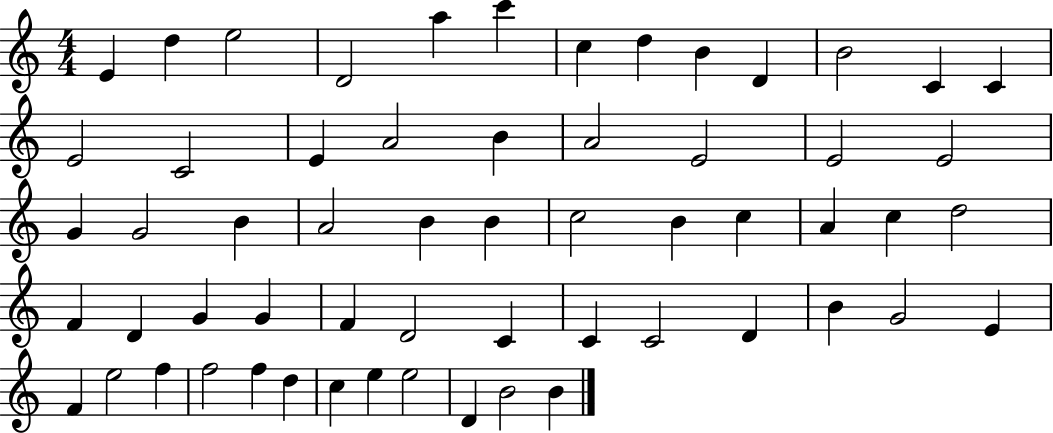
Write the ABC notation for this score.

X:1
T:
M:4/4
L:1/8
K:C
E2 d2 e4 | D4 a2 c'2 | c2 d2 B2 D2 | B4 C2 C2 |
E4 C4 | E2 A4 B2 | A4 E4 | E4 E4 |
G2 G4 B2 | A4 B2 B2 | c4 B2 c2 | A2 c2 d4 |
F2 D2 G2 G2 | F2 D4 C2 | C2 C4 D2 | B2 G4 E2 |
F2 e4 f2 | f4 f2 d2 | c2 e2 e4 | D2 B4 B2 |]